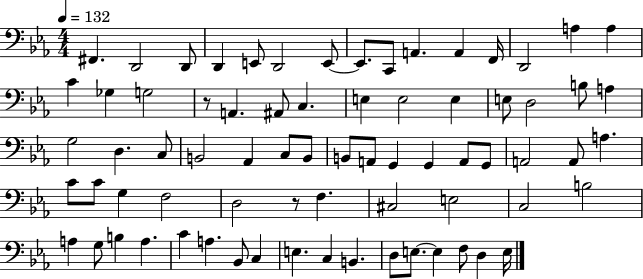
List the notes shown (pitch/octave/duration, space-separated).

F#2/q. D2/h D2/e D2/q E2/e D2/h E2/e E2/e. C2/e A2/q. A2/q F2/s D2/h A3/q A3/q C4/q Gb3/q G3/h R/e A2/q. A#2/e C3/q. E3/q E3/h E3/q E3/e D3/h B3/e A3/q G3/h D3/q. C3/e B2/h Ab2/q C3/e B2/e B2/e A2/e G2/q G2/q A2/e G2/e A2/h A2/e A3/q. C4/e C4/e G3/q F3/h D3/h R/e F3/q. C#3/h E3/h C3/h B3/h A3/q G3/e B3/q A3/q. C4/q A3/q. Bb2/e C3/q E3/q. C3/q B2/q. D3/e E3/e. E3/q F3/e D3/q E3/s